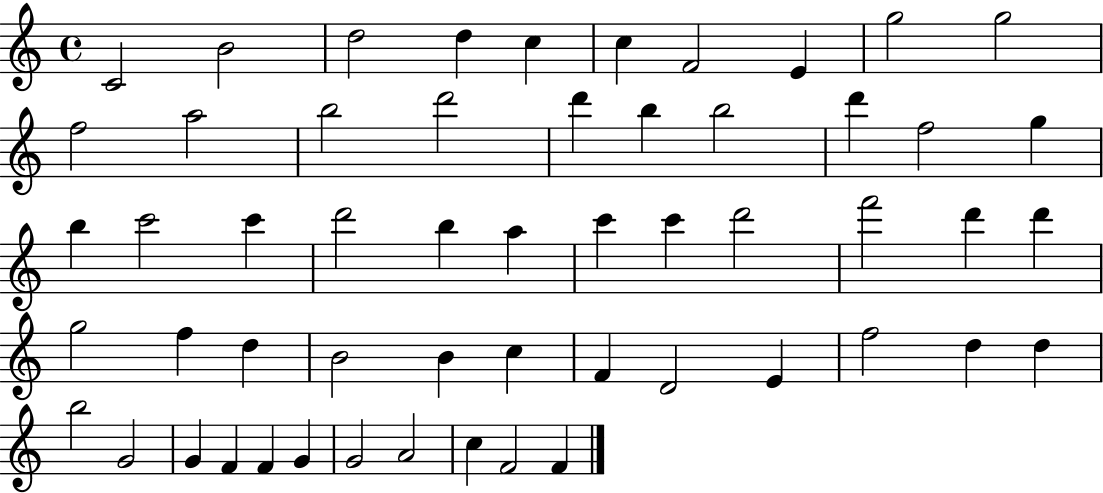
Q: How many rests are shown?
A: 0